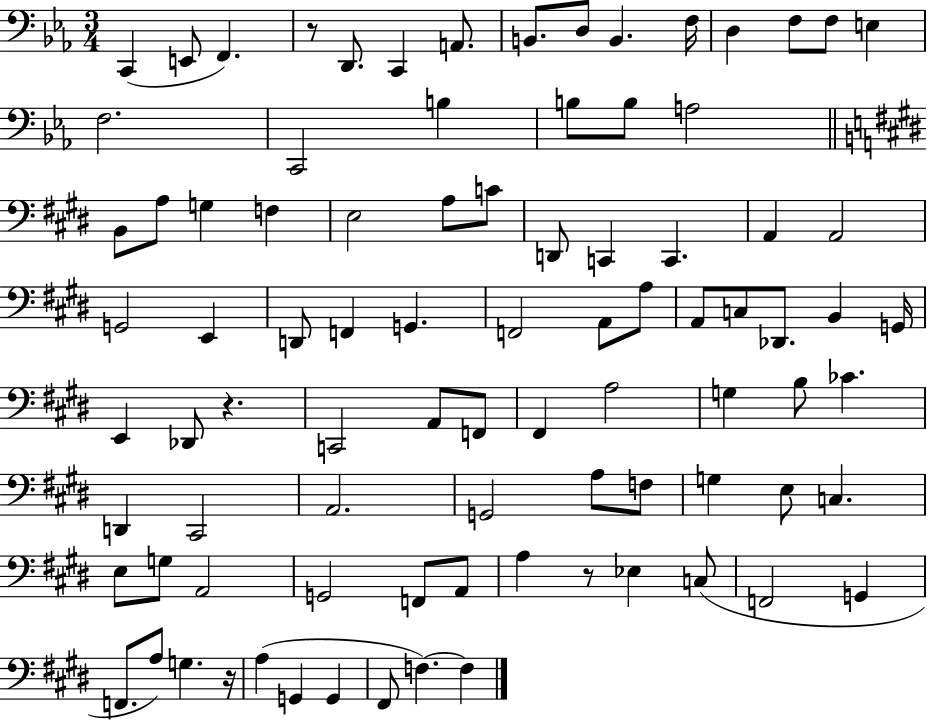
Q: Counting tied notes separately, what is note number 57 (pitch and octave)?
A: C#2